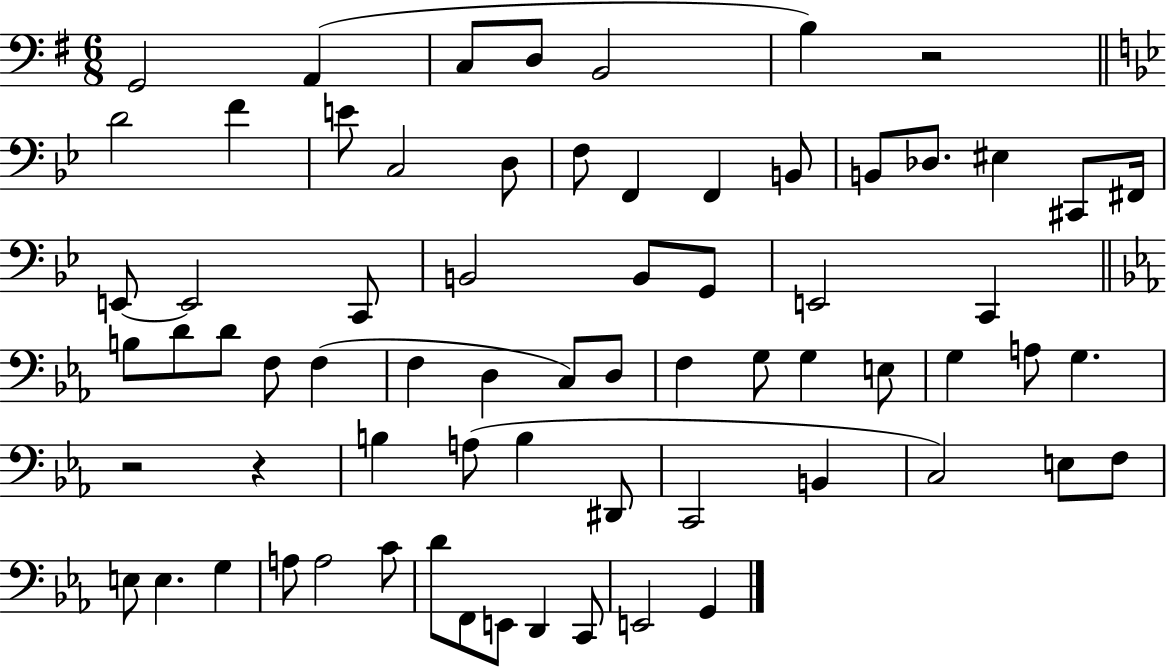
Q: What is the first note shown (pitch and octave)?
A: G2